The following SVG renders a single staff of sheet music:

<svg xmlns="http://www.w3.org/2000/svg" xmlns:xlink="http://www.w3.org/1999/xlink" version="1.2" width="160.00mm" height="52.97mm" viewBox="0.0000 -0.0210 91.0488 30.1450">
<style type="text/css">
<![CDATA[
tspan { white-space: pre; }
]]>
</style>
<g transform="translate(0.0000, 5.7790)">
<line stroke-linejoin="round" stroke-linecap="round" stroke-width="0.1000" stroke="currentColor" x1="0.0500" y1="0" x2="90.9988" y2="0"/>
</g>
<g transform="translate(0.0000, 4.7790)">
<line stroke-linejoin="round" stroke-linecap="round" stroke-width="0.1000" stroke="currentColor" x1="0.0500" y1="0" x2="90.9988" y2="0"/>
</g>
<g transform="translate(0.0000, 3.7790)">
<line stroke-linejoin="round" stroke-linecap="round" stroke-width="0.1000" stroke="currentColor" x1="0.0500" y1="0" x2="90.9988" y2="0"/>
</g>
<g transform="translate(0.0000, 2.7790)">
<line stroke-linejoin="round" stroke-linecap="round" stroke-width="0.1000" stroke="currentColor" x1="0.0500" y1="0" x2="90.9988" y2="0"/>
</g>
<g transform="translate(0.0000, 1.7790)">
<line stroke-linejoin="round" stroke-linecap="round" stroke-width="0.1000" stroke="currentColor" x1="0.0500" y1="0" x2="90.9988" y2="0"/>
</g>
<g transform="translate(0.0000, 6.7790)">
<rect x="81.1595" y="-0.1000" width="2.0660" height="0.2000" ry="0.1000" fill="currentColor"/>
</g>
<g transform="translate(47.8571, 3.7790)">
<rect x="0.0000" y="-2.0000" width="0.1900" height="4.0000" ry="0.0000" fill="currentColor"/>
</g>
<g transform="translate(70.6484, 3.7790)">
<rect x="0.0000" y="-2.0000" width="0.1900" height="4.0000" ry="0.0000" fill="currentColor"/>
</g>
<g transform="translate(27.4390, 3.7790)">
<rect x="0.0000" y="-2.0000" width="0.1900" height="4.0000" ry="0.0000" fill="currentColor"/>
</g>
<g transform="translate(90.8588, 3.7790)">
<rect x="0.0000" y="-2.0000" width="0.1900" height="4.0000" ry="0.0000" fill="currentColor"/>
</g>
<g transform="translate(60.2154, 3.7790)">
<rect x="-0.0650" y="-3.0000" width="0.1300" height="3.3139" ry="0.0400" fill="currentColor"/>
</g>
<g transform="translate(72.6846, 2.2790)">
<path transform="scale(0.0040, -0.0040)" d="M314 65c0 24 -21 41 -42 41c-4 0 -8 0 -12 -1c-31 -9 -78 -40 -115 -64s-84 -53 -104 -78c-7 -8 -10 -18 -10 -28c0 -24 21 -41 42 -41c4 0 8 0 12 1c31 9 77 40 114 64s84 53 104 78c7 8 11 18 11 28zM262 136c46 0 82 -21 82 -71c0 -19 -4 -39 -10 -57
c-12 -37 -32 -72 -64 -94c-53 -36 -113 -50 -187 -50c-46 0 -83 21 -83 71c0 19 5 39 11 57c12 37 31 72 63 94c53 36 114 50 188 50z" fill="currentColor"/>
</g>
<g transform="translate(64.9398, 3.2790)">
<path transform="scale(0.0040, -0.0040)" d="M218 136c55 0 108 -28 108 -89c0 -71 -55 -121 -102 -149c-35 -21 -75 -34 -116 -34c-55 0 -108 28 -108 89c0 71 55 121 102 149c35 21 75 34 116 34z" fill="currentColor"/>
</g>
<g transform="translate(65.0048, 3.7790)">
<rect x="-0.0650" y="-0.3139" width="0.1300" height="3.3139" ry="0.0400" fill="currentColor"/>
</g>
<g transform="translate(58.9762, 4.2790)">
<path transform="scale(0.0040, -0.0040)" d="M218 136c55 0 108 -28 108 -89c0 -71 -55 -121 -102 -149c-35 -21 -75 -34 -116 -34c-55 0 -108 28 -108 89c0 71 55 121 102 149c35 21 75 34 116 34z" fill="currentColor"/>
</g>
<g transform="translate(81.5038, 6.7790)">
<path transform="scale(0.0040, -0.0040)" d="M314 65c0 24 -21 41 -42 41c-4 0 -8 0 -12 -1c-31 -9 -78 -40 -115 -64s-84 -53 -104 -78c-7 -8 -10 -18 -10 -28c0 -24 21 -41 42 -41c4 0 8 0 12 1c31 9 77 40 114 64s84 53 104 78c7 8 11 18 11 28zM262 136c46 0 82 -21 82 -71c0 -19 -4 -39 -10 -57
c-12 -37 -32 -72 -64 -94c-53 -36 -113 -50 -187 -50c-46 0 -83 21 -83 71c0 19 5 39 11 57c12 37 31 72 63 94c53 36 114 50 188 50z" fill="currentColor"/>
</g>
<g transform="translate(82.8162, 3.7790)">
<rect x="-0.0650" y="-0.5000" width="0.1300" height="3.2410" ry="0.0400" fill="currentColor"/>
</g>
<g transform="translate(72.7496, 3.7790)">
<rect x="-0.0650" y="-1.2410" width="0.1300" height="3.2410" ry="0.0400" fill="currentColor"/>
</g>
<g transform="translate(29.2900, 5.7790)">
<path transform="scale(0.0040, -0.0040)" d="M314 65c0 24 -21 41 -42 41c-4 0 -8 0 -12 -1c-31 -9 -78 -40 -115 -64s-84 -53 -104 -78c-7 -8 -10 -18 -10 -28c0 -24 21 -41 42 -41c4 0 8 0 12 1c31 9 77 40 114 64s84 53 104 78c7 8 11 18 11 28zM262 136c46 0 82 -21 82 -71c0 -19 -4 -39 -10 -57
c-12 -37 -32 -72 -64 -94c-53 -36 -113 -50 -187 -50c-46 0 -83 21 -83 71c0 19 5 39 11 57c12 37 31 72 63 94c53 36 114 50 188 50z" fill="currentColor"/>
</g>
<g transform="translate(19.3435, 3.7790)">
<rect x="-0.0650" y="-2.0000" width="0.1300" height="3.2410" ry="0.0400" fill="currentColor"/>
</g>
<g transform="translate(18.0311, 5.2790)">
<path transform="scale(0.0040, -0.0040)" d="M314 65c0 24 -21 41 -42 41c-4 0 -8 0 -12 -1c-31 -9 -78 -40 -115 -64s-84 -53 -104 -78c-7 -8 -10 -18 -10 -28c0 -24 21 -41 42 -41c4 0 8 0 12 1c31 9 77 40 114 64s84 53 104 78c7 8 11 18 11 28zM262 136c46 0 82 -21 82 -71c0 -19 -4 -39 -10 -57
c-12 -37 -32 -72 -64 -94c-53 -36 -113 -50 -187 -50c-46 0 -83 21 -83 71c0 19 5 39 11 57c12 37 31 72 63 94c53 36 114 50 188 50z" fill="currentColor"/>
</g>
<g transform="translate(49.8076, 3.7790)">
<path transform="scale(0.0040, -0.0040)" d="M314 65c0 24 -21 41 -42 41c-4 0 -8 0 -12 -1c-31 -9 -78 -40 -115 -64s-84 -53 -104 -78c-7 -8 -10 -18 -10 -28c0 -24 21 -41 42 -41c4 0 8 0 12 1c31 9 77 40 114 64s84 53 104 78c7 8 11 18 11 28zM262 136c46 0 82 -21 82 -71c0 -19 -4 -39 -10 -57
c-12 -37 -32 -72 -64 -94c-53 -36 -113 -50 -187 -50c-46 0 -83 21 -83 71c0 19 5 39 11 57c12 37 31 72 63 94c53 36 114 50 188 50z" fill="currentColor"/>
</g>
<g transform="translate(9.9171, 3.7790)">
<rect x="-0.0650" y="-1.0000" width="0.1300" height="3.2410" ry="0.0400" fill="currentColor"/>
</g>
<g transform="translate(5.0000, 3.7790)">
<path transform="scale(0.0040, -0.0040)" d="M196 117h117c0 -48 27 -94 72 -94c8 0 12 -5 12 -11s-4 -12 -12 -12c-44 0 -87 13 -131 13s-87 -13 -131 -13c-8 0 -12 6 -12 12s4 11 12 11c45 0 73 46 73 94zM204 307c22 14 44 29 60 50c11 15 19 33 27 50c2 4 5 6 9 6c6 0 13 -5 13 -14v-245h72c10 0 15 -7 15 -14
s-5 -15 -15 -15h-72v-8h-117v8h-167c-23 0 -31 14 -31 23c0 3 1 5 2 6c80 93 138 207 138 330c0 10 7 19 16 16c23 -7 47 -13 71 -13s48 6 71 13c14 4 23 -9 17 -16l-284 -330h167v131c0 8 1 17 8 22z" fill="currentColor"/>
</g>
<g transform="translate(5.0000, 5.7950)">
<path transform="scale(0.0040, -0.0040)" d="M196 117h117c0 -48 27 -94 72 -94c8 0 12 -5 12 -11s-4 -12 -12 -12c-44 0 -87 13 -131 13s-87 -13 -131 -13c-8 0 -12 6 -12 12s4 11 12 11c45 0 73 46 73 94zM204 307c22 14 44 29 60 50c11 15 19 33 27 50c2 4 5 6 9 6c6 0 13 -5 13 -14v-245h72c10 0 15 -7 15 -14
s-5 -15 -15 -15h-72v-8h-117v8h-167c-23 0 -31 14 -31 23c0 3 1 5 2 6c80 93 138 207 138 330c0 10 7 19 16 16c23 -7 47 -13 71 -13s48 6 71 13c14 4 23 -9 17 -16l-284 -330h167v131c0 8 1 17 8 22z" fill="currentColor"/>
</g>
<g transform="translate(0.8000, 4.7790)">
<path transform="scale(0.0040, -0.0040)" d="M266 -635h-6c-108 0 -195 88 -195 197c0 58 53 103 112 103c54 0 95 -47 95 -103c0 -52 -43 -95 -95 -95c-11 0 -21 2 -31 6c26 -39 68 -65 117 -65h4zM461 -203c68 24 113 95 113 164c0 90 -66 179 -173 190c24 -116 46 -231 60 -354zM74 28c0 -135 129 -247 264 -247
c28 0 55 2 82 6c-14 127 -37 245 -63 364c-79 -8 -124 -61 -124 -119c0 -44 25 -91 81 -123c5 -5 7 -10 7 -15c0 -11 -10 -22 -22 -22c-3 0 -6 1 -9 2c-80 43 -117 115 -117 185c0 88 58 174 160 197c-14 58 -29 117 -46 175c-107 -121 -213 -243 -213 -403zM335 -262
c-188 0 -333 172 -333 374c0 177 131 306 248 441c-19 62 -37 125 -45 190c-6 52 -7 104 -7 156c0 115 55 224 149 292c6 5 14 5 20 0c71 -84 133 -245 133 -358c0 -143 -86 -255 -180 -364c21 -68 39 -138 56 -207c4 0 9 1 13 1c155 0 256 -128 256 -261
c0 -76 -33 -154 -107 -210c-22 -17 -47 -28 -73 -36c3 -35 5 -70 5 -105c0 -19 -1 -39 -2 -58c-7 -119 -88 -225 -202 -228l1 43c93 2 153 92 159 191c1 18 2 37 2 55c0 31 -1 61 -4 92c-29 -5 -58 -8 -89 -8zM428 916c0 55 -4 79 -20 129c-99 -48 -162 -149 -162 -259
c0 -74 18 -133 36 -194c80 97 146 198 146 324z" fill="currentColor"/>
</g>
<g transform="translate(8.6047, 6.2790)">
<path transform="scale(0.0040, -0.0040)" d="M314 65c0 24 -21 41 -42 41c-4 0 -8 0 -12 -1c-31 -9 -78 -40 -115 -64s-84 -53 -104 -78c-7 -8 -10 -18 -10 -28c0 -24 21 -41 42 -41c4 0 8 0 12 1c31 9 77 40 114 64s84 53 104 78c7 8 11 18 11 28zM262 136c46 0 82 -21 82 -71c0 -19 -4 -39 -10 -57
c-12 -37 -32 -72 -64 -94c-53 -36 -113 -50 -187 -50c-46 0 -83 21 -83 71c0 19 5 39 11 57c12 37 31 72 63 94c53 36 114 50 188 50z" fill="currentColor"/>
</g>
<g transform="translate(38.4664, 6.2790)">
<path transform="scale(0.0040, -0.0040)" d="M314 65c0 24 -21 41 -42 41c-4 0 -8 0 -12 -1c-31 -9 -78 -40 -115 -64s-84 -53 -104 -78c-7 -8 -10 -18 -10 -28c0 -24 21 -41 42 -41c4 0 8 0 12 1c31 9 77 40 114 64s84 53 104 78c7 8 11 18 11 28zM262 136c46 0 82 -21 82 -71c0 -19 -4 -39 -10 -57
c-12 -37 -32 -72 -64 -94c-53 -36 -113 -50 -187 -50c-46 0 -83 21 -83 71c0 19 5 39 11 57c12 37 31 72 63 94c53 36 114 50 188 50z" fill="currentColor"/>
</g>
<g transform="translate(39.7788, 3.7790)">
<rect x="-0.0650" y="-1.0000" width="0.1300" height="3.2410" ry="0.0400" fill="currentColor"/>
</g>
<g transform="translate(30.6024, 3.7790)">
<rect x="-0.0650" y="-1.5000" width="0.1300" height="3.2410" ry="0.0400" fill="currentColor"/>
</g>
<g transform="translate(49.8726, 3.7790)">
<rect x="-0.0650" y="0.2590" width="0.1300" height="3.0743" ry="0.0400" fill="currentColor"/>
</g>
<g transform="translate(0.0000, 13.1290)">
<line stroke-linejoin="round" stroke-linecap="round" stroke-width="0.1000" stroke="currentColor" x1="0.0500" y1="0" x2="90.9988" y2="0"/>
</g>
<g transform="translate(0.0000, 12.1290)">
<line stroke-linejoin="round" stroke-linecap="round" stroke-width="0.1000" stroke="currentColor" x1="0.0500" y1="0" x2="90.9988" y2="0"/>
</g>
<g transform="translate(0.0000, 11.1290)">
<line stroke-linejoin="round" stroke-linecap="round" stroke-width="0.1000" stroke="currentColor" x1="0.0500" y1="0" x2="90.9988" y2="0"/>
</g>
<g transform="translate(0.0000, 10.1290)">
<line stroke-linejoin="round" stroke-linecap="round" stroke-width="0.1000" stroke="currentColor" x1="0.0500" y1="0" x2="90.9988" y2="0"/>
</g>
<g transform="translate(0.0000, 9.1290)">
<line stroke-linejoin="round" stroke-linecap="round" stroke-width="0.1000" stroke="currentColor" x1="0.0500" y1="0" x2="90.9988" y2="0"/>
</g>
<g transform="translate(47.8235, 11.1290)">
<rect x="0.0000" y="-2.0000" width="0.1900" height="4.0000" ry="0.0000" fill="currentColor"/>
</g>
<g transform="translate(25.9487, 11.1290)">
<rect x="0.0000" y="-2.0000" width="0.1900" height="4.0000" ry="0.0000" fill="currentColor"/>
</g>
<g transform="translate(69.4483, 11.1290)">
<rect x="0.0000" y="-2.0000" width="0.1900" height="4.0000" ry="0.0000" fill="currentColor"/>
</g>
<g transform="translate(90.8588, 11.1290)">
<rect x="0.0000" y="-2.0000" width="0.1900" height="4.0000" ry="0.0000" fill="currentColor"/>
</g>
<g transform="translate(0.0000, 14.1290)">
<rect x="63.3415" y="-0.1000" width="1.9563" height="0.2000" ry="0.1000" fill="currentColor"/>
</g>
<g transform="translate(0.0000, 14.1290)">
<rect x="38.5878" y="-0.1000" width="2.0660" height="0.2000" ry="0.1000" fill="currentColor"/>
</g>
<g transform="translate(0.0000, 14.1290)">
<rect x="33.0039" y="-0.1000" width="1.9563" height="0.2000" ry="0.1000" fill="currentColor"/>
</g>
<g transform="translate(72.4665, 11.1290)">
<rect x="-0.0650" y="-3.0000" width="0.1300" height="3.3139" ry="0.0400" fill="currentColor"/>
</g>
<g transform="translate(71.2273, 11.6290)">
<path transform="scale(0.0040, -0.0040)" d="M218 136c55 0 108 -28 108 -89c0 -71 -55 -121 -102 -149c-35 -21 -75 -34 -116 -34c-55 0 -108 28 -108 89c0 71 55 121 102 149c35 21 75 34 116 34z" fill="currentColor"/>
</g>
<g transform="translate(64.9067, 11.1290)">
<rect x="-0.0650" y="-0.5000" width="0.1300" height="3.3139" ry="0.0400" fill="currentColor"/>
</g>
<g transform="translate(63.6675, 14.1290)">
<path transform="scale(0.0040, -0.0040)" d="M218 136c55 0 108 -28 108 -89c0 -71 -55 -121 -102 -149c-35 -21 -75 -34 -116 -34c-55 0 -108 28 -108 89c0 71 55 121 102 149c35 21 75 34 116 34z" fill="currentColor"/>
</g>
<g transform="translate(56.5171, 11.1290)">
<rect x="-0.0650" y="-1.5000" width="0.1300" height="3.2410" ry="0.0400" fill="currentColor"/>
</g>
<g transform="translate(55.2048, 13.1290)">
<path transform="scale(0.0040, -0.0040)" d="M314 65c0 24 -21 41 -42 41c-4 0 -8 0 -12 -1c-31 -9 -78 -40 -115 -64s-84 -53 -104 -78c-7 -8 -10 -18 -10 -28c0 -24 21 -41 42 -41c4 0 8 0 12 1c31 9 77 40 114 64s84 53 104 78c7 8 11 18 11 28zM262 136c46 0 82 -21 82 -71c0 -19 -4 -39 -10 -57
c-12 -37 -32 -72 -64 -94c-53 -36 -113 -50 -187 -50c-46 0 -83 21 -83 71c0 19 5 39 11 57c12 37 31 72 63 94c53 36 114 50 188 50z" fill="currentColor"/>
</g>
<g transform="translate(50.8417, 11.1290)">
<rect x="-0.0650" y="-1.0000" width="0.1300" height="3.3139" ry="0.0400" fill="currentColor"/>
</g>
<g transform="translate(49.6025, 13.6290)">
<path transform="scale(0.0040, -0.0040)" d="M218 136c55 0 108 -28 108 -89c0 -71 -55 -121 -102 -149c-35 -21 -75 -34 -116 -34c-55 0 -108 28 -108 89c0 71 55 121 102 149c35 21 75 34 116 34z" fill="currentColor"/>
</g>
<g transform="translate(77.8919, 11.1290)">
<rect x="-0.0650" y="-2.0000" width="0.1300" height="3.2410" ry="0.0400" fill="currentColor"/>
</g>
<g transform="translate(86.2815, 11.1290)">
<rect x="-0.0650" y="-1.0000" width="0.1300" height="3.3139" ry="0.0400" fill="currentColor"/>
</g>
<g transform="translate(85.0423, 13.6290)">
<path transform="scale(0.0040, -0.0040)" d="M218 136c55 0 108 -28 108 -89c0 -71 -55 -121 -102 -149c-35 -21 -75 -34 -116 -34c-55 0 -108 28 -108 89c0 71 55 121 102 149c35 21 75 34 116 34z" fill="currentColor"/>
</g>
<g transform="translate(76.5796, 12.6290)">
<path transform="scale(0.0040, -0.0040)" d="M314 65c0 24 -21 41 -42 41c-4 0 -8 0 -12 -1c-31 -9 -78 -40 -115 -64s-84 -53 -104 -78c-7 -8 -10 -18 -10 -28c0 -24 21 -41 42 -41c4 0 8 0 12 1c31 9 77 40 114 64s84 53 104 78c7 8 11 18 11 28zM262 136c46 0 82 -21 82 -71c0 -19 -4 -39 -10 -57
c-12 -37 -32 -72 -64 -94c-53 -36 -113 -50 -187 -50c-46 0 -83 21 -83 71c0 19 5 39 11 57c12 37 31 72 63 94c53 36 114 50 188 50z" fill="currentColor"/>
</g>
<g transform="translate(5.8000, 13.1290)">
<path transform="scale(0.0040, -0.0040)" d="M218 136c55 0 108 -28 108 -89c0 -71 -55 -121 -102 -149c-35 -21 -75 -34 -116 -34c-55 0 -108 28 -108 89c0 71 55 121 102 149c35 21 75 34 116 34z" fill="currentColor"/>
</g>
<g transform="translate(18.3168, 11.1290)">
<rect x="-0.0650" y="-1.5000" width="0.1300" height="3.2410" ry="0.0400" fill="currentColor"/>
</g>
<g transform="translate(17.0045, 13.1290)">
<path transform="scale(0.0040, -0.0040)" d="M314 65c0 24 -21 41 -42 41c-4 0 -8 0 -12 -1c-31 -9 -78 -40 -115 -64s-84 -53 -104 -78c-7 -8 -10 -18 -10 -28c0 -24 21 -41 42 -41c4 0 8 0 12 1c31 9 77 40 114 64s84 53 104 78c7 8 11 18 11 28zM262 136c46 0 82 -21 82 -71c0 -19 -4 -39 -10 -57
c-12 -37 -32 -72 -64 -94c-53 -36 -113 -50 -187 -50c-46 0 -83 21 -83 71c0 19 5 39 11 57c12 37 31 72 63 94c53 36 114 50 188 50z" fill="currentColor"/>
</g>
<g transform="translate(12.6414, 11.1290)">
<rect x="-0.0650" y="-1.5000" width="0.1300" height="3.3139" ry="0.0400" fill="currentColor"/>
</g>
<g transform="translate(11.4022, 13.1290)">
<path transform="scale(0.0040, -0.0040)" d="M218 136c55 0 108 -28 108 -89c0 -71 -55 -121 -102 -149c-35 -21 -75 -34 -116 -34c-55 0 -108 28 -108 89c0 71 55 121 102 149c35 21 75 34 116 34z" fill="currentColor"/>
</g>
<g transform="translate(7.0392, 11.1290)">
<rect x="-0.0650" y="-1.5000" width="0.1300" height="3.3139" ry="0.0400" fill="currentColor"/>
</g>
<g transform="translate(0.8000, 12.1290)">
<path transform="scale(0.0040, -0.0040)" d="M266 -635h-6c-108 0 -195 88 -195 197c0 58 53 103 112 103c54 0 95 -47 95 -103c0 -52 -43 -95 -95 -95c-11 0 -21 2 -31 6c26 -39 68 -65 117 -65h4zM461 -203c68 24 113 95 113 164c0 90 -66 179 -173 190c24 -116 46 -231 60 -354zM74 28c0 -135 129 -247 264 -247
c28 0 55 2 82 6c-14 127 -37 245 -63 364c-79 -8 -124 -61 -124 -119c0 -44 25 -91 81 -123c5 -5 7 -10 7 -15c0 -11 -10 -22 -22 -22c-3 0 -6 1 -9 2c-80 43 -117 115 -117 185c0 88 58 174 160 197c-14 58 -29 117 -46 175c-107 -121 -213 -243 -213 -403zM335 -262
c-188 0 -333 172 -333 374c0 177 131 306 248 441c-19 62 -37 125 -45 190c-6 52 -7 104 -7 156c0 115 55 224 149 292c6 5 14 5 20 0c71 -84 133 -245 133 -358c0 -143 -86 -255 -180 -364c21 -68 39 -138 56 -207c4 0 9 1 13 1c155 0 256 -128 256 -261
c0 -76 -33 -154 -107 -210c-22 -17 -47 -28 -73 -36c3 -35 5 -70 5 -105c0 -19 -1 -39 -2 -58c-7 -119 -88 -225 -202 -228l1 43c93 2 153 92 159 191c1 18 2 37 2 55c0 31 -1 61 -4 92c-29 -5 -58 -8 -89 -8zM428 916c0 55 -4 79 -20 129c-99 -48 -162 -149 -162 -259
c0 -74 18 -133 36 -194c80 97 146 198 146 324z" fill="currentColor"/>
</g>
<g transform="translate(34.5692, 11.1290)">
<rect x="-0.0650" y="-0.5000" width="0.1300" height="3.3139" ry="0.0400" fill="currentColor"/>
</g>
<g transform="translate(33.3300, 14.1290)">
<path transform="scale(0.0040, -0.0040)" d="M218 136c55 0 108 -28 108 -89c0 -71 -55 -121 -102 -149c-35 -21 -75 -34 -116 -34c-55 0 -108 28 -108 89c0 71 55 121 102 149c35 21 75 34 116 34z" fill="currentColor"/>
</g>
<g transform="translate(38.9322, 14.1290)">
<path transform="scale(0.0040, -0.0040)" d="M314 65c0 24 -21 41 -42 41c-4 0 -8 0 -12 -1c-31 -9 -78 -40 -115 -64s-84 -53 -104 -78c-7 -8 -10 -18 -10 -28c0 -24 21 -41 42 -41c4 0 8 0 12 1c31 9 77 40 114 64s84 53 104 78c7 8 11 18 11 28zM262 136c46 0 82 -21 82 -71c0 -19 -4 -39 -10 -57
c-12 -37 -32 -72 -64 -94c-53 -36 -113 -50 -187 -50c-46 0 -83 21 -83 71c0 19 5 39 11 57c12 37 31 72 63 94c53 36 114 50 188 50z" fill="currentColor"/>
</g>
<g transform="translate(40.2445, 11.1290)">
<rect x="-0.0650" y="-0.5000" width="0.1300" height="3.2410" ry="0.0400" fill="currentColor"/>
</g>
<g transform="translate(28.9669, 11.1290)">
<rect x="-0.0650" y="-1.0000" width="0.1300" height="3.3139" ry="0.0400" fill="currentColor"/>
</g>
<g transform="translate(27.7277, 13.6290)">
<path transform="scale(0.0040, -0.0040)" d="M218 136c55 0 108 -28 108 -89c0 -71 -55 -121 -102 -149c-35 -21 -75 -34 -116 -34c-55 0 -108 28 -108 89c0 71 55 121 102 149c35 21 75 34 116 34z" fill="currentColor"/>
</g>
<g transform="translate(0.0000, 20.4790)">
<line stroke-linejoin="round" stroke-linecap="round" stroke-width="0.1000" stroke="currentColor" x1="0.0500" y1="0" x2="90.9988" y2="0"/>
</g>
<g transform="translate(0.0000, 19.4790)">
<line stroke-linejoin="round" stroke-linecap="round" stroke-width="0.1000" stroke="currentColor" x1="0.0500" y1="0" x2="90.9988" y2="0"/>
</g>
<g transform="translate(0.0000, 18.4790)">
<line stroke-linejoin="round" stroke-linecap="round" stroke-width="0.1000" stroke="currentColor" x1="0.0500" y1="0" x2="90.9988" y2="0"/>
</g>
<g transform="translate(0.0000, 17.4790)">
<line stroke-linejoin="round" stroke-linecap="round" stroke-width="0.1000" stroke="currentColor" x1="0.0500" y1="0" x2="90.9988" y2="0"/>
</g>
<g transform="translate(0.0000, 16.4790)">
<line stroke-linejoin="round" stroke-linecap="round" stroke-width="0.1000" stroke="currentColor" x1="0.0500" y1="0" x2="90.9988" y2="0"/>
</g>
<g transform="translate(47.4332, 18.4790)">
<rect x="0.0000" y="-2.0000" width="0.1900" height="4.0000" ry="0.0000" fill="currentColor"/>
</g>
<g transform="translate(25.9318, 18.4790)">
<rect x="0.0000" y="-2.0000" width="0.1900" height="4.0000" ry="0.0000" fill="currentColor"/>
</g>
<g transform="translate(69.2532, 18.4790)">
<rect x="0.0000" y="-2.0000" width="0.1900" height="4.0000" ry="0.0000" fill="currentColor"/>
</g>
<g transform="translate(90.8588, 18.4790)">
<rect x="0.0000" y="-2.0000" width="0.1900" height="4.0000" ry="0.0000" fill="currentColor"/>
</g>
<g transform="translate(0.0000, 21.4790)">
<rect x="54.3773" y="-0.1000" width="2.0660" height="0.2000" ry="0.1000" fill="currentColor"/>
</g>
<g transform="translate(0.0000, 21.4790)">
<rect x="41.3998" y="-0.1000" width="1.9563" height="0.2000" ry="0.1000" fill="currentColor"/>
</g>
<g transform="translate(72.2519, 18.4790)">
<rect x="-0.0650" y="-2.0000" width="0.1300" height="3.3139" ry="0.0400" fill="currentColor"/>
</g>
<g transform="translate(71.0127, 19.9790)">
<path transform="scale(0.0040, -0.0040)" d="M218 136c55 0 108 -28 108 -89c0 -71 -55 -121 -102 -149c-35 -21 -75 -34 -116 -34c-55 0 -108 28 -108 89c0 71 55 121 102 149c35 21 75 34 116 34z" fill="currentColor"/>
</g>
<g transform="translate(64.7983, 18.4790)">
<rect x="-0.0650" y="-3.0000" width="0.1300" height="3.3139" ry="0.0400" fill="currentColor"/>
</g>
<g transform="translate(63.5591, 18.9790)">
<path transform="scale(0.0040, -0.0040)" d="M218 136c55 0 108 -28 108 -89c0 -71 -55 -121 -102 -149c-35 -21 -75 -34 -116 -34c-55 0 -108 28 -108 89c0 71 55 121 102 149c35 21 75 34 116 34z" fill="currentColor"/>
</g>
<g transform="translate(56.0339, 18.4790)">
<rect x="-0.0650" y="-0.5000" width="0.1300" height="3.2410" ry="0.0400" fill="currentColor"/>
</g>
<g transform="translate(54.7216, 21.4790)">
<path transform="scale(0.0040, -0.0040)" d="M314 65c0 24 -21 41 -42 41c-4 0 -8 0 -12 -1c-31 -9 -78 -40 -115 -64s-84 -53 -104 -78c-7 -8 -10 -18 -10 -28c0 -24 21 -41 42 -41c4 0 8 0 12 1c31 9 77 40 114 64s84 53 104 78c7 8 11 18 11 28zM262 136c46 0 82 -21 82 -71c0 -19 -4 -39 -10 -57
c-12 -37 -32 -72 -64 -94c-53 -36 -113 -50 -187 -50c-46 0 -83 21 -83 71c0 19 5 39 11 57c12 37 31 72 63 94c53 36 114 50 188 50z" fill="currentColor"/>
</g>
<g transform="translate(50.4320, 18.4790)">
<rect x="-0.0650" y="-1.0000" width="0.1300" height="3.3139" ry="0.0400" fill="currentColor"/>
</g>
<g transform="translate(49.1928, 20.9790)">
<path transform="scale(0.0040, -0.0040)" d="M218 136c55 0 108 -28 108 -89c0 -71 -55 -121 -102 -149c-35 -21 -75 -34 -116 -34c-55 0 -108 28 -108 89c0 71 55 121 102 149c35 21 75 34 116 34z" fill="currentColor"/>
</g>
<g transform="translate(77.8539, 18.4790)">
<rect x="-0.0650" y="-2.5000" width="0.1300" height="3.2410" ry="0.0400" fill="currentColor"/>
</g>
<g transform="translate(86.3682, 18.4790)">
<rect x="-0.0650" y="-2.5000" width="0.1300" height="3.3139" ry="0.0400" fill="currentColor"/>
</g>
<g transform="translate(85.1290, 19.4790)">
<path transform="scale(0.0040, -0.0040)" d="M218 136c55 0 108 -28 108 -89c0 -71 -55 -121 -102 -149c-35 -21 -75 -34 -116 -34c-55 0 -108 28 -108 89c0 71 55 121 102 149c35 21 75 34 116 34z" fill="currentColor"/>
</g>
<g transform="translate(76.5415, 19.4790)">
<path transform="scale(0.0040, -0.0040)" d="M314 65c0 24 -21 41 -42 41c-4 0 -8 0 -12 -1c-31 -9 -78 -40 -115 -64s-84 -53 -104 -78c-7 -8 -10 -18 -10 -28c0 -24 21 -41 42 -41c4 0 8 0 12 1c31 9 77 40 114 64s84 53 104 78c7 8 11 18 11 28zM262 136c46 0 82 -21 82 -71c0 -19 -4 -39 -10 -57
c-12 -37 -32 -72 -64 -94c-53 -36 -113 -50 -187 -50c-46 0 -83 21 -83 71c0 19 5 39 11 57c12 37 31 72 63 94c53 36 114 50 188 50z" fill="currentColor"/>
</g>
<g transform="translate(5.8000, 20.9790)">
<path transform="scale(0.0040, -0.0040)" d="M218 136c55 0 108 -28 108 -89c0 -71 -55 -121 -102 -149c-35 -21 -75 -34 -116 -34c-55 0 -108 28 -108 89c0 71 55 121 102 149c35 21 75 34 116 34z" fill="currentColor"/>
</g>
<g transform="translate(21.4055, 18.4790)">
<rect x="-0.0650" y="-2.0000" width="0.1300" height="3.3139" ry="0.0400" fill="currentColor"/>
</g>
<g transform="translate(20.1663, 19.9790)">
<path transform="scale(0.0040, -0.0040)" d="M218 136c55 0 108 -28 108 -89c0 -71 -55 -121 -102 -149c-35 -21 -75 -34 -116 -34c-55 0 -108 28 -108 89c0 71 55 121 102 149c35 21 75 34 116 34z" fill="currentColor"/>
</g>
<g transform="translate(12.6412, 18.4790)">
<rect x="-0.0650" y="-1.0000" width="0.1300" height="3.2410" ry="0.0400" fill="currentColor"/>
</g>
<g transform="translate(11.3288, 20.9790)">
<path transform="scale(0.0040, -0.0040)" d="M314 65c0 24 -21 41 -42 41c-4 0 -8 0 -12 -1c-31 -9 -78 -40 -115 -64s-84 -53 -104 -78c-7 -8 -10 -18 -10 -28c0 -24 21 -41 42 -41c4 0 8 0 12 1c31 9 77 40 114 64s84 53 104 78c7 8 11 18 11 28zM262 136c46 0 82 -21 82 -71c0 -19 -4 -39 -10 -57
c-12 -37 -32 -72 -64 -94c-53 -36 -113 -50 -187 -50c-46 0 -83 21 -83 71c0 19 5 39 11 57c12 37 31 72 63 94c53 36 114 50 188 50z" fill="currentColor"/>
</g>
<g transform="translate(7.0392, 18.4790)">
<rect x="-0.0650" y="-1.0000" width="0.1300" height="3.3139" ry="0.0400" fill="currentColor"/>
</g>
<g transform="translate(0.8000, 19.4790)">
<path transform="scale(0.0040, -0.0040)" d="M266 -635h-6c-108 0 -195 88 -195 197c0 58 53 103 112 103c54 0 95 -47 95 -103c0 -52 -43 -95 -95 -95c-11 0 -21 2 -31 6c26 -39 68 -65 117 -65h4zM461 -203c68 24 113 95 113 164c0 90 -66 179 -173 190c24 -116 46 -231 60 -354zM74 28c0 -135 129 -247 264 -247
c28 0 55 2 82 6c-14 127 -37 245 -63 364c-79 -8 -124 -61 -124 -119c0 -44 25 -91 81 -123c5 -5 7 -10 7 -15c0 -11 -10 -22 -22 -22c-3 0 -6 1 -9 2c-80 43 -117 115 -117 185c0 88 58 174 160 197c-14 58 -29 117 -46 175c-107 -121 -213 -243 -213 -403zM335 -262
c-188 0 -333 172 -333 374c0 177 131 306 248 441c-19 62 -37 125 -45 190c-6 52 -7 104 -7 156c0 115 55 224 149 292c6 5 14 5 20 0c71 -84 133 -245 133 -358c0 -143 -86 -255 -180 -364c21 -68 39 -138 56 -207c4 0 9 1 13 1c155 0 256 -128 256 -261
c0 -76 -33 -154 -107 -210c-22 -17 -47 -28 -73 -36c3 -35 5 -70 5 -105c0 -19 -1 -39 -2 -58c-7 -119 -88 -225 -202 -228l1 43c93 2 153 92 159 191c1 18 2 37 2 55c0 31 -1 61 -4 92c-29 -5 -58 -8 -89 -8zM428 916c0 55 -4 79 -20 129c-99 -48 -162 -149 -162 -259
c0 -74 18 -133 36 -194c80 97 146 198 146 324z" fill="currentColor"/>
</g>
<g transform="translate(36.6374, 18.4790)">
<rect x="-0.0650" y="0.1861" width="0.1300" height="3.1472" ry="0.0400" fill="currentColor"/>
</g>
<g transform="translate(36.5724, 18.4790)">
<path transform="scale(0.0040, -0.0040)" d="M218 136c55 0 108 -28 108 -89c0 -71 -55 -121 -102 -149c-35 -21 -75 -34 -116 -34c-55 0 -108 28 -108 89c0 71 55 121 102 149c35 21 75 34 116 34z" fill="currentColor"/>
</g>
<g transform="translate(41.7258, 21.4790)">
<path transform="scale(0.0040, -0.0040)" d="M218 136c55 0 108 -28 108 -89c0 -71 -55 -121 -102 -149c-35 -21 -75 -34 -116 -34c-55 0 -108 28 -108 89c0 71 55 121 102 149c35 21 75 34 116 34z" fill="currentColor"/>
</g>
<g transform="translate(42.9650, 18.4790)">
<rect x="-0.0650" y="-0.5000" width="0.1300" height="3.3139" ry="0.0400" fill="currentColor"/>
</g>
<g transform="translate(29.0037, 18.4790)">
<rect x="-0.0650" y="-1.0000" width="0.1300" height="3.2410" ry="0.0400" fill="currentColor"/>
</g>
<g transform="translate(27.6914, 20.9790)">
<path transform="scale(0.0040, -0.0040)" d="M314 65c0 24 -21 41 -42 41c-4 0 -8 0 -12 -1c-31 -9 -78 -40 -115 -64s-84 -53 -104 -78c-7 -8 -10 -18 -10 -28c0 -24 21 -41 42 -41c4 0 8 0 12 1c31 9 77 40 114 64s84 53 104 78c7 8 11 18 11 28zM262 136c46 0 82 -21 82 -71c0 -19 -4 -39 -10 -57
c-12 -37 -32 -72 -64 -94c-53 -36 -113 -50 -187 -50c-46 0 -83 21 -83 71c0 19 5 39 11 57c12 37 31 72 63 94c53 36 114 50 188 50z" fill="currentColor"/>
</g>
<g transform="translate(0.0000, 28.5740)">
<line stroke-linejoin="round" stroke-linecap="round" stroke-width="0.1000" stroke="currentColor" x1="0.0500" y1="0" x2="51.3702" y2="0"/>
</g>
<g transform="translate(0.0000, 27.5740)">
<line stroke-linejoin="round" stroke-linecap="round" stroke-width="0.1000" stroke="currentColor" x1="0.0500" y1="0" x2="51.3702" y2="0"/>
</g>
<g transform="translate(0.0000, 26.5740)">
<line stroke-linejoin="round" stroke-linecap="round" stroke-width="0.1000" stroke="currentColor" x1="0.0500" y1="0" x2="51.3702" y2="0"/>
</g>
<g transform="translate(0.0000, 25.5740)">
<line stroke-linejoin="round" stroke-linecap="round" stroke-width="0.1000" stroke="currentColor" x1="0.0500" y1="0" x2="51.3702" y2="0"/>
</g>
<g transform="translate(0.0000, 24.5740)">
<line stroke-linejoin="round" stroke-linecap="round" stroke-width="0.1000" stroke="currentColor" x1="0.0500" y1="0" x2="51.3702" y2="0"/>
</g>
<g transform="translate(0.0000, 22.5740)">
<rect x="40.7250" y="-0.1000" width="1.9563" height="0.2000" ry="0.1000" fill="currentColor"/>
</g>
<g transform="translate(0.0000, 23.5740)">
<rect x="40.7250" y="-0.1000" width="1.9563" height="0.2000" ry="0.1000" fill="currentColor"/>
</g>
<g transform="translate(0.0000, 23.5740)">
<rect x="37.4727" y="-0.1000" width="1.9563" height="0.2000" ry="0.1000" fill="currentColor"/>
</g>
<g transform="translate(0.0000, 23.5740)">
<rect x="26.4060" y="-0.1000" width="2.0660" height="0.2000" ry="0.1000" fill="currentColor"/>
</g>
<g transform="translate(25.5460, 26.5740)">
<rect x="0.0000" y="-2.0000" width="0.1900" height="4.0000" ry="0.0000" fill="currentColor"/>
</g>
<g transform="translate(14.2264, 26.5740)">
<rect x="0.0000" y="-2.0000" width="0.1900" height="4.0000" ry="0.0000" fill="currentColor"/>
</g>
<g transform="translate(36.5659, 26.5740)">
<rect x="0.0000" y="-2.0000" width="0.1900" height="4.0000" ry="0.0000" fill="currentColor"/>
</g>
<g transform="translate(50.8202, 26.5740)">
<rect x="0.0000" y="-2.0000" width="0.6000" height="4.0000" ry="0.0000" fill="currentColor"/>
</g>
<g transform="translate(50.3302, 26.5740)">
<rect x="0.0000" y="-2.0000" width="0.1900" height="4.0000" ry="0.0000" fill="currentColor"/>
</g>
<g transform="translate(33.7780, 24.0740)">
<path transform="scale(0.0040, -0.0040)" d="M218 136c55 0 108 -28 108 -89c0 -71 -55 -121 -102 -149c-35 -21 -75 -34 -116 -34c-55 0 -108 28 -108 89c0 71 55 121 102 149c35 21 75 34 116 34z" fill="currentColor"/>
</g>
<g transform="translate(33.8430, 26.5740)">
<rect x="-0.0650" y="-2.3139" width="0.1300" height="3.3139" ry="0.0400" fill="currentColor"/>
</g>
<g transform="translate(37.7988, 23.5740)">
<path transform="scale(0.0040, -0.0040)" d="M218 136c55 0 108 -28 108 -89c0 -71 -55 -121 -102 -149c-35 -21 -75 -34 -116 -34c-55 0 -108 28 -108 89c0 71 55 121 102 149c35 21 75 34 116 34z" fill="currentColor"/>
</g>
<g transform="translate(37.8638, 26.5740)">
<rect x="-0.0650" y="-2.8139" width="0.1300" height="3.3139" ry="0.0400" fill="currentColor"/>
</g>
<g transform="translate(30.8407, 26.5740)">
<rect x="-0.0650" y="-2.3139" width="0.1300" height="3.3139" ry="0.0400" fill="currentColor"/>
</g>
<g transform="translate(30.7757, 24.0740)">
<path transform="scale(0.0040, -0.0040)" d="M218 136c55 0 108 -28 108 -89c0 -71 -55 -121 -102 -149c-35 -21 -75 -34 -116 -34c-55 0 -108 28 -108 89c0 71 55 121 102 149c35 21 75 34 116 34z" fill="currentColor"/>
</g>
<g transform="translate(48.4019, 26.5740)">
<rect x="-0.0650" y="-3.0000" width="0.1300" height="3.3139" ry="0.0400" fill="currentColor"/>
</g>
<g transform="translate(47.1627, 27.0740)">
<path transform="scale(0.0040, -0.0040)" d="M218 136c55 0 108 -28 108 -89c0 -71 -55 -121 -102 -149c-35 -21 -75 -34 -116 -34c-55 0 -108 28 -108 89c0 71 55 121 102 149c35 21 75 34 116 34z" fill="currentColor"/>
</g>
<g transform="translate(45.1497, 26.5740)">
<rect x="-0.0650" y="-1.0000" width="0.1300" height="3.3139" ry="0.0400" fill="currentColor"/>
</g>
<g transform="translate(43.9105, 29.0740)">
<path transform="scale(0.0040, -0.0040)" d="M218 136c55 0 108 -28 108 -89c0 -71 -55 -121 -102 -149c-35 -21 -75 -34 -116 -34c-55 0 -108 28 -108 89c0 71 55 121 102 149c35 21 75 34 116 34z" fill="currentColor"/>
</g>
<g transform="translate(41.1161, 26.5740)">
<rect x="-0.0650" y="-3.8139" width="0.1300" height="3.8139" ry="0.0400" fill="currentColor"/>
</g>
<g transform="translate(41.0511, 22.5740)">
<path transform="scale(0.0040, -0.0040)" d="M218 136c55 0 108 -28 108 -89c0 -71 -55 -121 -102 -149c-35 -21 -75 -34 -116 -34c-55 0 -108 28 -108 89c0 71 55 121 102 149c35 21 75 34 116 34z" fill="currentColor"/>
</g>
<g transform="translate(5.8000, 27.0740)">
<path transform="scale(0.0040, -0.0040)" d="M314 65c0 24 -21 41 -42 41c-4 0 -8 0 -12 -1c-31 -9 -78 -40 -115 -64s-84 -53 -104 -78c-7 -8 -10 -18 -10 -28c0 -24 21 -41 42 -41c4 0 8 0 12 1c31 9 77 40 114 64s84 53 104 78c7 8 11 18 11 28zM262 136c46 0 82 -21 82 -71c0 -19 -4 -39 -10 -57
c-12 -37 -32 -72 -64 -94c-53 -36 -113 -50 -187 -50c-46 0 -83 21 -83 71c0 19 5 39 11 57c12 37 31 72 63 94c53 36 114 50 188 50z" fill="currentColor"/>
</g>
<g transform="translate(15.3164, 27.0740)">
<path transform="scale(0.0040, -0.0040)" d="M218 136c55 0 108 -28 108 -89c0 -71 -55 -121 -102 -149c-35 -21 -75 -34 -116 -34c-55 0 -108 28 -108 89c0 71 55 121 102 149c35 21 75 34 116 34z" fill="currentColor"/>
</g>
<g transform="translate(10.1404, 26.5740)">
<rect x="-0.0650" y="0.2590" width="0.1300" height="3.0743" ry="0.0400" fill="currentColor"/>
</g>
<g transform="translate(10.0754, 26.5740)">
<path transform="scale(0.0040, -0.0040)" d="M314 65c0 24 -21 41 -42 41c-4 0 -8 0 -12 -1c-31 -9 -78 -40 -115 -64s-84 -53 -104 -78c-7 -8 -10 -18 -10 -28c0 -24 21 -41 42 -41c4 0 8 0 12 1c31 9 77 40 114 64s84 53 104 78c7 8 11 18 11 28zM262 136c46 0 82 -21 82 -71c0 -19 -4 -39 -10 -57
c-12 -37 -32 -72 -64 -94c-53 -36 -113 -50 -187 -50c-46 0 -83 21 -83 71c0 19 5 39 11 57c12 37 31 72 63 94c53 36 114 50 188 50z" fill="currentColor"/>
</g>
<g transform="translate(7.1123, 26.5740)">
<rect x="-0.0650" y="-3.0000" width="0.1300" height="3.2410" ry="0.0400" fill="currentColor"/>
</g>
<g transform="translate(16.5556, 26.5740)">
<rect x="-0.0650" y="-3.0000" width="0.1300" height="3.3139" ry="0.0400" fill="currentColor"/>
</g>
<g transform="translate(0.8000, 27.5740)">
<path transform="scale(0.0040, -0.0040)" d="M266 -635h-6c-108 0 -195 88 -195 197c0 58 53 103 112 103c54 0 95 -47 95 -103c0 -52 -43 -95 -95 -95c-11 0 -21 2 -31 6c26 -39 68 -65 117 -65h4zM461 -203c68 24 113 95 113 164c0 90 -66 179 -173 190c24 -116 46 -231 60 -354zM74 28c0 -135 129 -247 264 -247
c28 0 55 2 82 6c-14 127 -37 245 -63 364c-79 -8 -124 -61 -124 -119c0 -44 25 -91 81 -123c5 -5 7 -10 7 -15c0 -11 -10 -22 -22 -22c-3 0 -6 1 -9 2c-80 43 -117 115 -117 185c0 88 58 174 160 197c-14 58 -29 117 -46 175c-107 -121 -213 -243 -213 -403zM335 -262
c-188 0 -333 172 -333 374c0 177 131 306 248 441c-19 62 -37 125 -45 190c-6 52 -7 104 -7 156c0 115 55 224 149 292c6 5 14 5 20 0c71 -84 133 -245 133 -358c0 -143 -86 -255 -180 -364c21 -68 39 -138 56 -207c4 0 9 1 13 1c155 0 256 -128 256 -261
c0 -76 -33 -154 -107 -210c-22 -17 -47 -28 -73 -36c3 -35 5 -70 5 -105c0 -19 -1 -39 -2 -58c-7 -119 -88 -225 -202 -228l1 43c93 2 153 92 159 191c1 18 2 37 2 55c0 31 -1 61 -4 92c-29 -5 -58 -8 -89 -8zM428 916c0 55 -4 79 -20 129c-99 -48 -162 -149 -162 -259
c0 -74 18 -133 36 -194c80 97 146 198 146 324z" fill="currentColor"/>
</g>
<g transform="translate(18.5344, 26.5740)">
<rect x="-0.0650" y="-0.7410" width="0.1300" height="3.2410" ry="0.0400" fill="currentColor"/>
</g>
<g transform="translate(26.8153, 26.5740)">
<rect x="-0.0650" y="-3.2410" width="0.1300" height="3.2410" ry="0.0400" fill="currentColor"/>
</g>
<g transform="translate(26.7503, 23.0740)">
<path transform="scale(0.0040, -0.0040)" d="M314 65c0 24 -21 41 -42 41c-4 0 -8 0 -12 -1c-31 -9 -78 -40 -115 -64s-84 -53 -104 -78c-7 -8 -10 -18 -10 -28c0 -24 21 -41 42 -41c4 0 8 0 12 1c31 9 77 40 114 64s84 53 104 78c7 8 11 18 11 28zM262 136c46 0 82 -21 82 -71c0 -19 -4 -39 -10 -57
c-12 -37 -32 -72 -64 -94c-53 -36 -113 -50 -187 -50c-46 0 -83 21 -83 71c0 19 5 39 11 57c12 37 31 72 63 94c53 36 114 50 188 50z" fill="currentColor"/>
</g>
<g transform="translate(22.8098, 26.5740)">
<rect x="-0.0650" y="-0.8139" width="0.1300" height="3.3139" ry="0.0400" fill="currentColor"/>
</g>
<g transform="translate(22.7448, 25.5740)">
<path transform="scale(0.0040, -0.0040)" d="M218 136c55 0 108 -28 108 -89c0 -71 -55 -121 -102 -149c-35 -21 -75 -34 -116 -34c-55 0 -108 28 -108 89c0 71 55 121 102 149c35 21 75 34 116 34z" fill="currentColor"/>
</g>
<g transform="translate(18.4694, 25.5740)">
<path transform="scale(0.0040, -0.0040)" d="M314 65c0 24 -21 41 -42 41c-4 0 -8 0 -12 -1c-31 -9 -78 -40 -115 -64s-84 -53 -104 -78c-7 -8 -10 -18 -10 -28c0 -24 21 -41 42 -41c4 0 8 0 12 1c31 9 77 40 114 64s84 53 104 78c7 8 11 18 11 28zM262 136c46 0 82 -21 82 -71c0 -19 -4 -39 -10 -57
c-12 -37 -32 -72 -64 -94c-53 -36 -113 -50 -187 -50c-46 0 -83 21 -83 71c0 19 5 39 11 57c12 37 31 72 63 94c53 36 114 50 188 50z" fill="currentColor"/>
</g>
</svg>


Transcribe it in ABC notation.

X:1
T:
M:4/4
L:1/8
K:C
D4 F4 | E4 D4 | B4 A2 c2 | e4 C4 |
E2 E2 E4 | D2 C2 C4 | D2 E4 C2 | A2 F4 D2 |
D2 D4 F2 | D4 B2 C2 | D2 C4 A2 | F2 G4 G2 |
A4 B4 | A2 d4 d2 | b4 g2 g2 | a2 c'2 D2 A2 |]